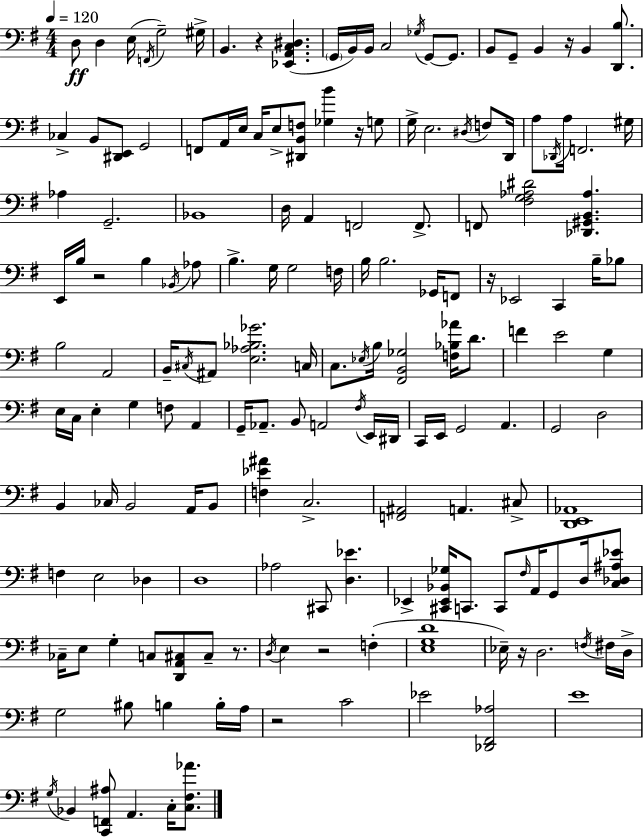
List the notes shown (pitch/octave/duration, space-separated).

D3/e D3/q E3/s {F2/s} G3/h G#3/s B2/q. R/q [Eb2,A2,C3,D#3]/q. G2/s B2/s B2/s C3/h {Gb3/s} G2/e G2/e. B2/e G2/e B2/q R/s B2/q [D2,B3]/e. Cb3/q B2/e [D#2,E2]/e G2/h F2/e A2/s E3/s C3/s E3/e [D#2,B2,F3]/e [Gb3,B4]/q R/s G3/e G3/s E3/h. {D#3/s} F3/e D2/s A3/e {Db2/s} A3/s F2/h. G#3/s Ab3/q G2/h. Bb2/w D3/s A2/q F2/h F2/e. F2/e [F#3,G3,Ab3,D#4]/h [Db2,G#2,B2,Ab3]/q. E2/s B3/s R/h B3/q {Bb2/s} Ab3/e B3/q. G3/s G3/h F3/s B3/s B3/h. Gb2/s F2/e R/s Eb2/h C2/q B3/s Bb3/e B3/h A2/h B2/s {C#3/s} A#2/e [E3,Ab3,Bb3,Gb4]/h. C3/s C3/e. {Eb3/s} B3/s [F#2,B2,Gb3]/h [F3,Bb3,Ab4]/s D4/e. F4/q E4/h G3/q E3/s C3/s E3/q G3/q F3/e A2/q G2/s Ab2/e. B2/e A2/h {F#3/s} E2/s D#2/s C2/s E2/s G2/h A2/q. G2/h D3/h B2/q Cb3/s B2/h A2/s B2/e [F3,Eb4,A#4]/q C3/h. [F2,A#2]/h A2/q. C#3/e [D2,E2,Ab2]/w F3/q E3/h Db3/q D3/w Ab3/h C#2/e [D3,Eb4]/q. Eb2/q [C#2,Eb2,Bb2,Gb3]/s C2/e. C2/e {F#3/s} A2/s G2/e D3/s [C3,Db3,A#3,Eb4]/e Cb3/s E3/e G3/q C3/e [D2,A2,C#3]/e C#3/e R/e. {D3/s} E3/q R/h F3/q [E3,G3,D4]/w Eb3/s R/s D3/h. {F3/s} F#3/s D3/s G3/h B#3/e B3/q B3/s A3/s R/h C4/h Eb4/h [Db2,F#2,Ab3]/h E4/w {G3/s} Bb2/q [C2,F2,A#3]/e A2/q. C3/s [C3,F#3,Ab4]/e.